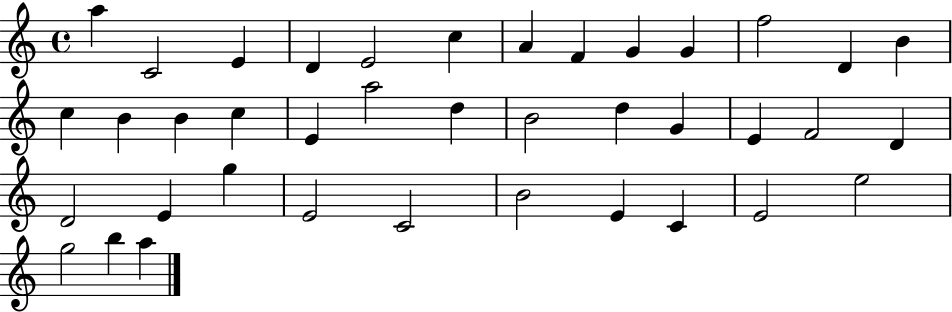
X:1
T:
M:C
L:1/8
K:C
a2 C4 E2 | D2 E4 c2 | A2 F2 G2 G2 | f4 D2 B2 |
c2 B2 B2 c2 | E2 a4 d2 | B4 d2 G2 | E2 F4 D2 |
D4 E2 g2 | E4 C4 | B4 E2 C2 | E4 e4 |
g4 b2 a2 |]